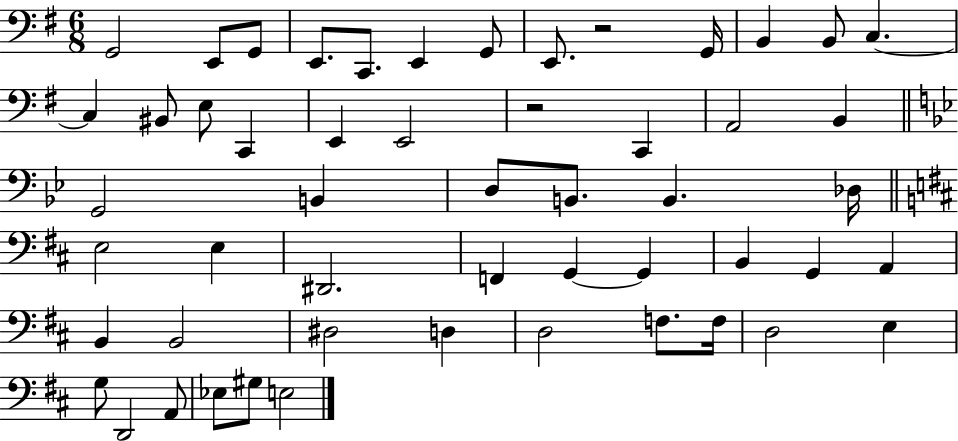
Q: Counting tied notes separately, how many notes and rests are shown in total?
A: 53